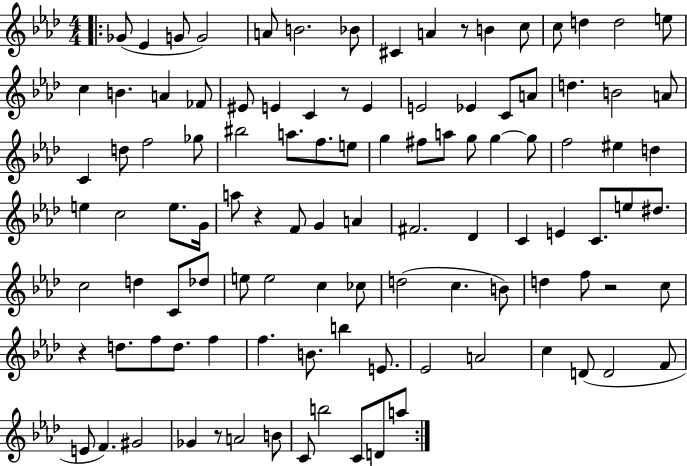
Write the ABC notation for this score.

X:1
T:
M:4/4
L:1/8
K:Ab
|: (_G E2 =G =G4) | =A =B6 _B | ^C2 =A2 z =B2 =c | c =d2 =d4 =e |
c2 =B3 =A2 _F | ^E =E2 C2 z =E2 | =E4 _E2 C =A | =d3 =B4 =A |
C2 =d f4 _g | ^b4 =a3/2 f3/2 =e | g2 ^f =a g g2- g | f4 ^e2 =d2 |
=e2 c4 =e3/2 G/2 | =a z2 F G2 =A2 | ^F6 D2 | C2 =E2 C3/2 =e ^d3/2 |
c4 =d2 C _d | =e =e4 c2 _c | (=d4 c3 =B) | =d2 f z4 c |
z2 =d3/2 f =d3/2 f2 | f3 =B3/2 =b2 =E3/2 | E4 =A4 | c2 (=D =D4 F |
=E F3) ^G4 | _G2 z =A4 =B | C =b4 C =D =a :|